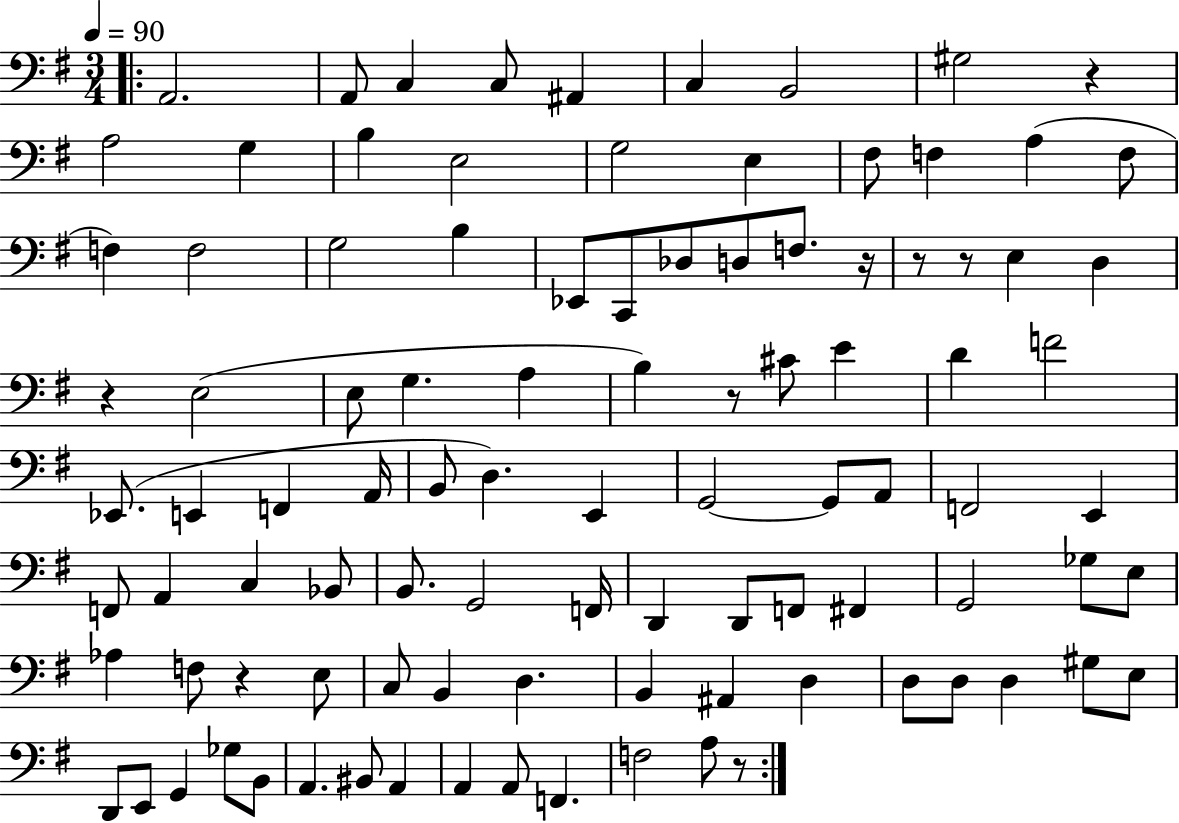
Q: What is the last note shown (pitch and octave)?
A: A3